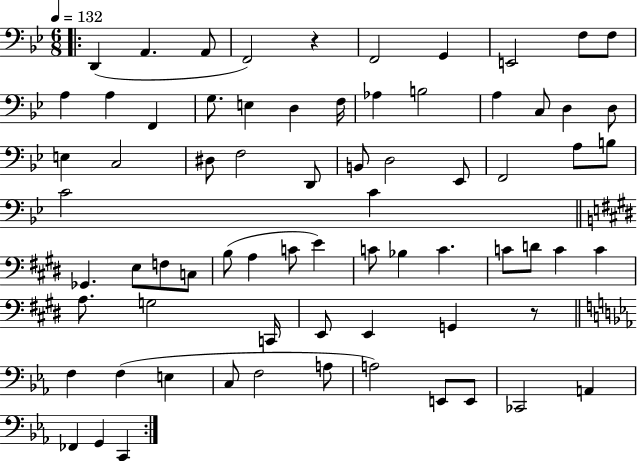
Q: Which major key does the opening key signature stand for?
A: Bb major